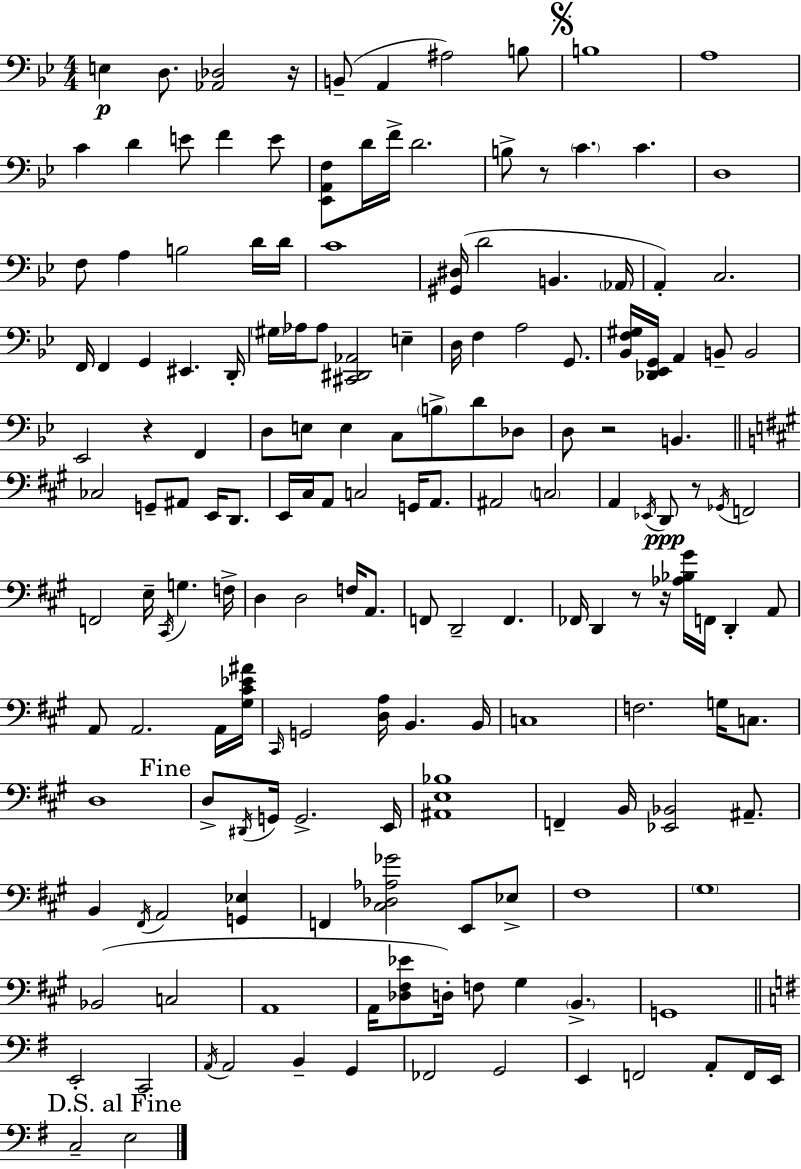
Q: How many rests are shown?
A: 7